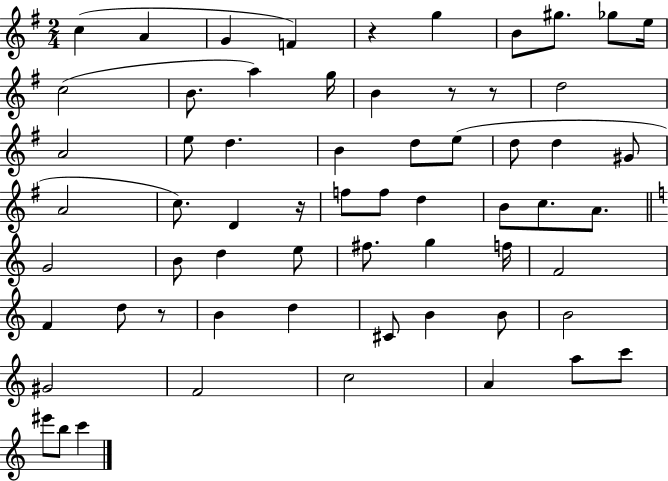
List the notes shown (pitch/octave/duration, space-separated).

C5/q A4/q G4/q F4/q R/q G5/q B4/e G#5/e. Gb5/e E5/s C5/h B4/e. A5/q G5/s B4/q R/e R/e D5/h A4/h E5/e D5/q. B4/q D5/e E5/e D5/e D5/q G#4/e A4/h C5/e. D4/q R/s F5/e F5/e D5/q B4/e C5/e. A4/e. G4/h B4/e D5/q E5/e F#5/e. G5/q F5/s F4/h F4/q D5/e R/e B4/q D5/q C#4/e B4/q B4/e B4/h G#4/h F4/h C5/h A4/q A5/e C6/e E#6/e B5/e C6/q